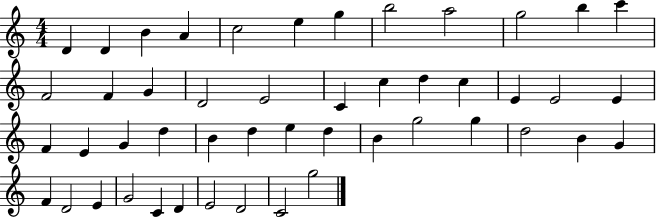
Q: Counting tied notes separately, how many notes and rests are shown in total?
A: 48